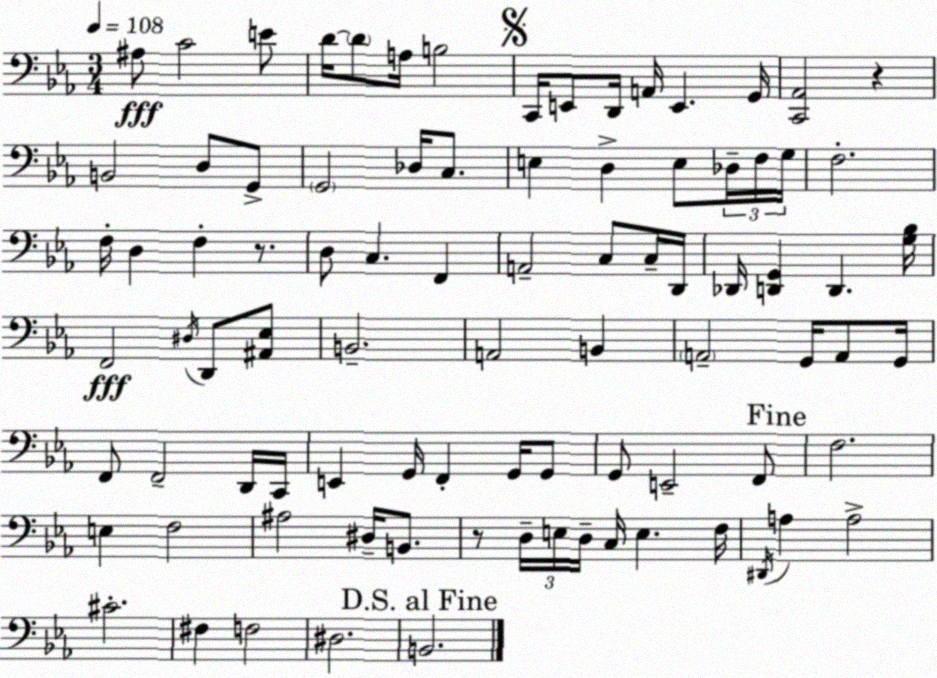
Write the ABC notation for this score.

X:1
T:
M:3/4
L:1/8
Q:1/4=108
K:Cm clef=bass
!fff!^A, C4 =E | D/2- D =A,/2 =B,4 !segno!| C,,/2 =E,, D,,/2 =A,,/2 =E,,3 G,,/2 | [C,,A,,]4 z2 |
=B,,4 D, !accent!G,, | G,,4 _D,/2 C,3/2 | =E,2 !accent!D,2 =E, (3!tenuto!_D,/2 F,/2 G,/2 | .F,6 |
.F,/2 D,2 .F,2 z3/2 | D, C,3 F,,2 | !tenuto!=A,,4 C, !tenuto!C,/2 D,,/2 | _D,,/2 [=D,,G,,]2 =D,,3 [G,B,]/2 |
!fff!F,,4 {/^D,/2} =D,, [^A,,E,] | !tenuto!=B,,6 | =A,,4 =B,,2 | !tenuto!=A,,4 G,,/2 =A,, G,,/2 |
F,, !tenuto!F,,4 D,,/2 C,,/2 | =E,,2 G,,/2 .F,,2 G,,/2 G,, | G,, !tenuto!=E,,4 F,, "^Fine"| F,6 |
=E,2 F,4 | ^A,4 !tenuto!^D,/2 =B,,3/2 | z (3!tenuto!D,/2 =E,/2 !tenuto!D,/2 C,/2 =E,3 F,/2 | {/^D,,/2} =A,2 !accent!=A,4 |
.^C6 | ^F,2 =F,4 | ^D,6 | =B,,6 "^D.S. al Fine"|]